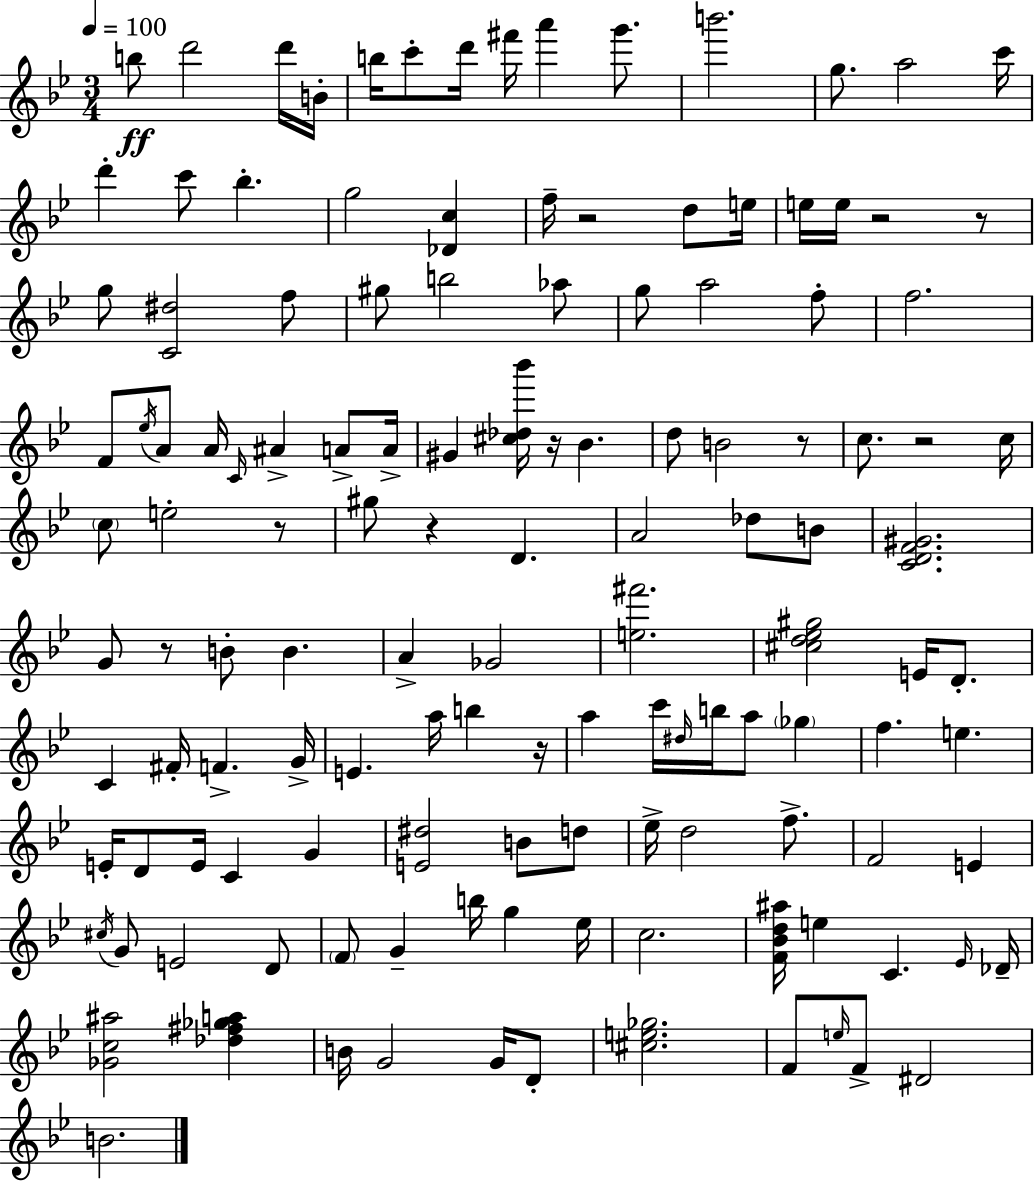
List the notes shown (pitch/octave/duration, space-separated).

B5/e D6/h D6/s B4/s B5/s C6/e D6/s F#6/s A6/q G6/e. B6/h. G5/e. A5/h C6/s D6/q C6/e Bb5/q. G5/h [Db4,C5]/q F5/s R/h D5/e E5/s E5/s E5/s R/h R/e G5/e [C4,D#5]/h F5/e G#5/e B5/h Ab5/e G5/e A5/h F5/e F5/h. F4/e {Eb5/s} A4/e A4/s {C4/s} A#4/q A4/e A4/s G#4/q [C#5,Db5,Bb6]/s R/s Bb4/q. D5/e B4/h R/e C5/e. R/h C5/s C5/e E5/h R/e G#5/e R/q D4/q. A4/h Db5/e B4/e [C4,D4,F4,G#4]/h. G4/e R/e B4/e B4/q. A4/q Gb4/h [E5,F#6]/h. [C#5,D5,Eb5,G#5]/h E4/s D4/e. C4/q F#4/s F4/q. G4/s E4/q. A5/s B5/q R/s A5/q C6/s {D#5/s} B5/s A5/e Gb5/q F5/q. E5/q. E4/s D4/e E4/s C4/q G4/q [E4,D#5]/h B4/e D5/e Eb5/s D5/h F5/e. F4/h E4/q {C#5/s} G4/e E4/h D4/e F4/e G4/q B5/s G5/q Eb5/s C5/h. [F4,Bb4,D5,A#5]/s E5/q C4/q. {Eb4/s} Db4/s [Gb4,C5,A#5]/h [Db5,F#5,Gb5,A5]/q B4/s G4/h G4/s D4/e [C#5,E5,Gb5]/h. F4/e {E5/s} F4/e D#4/h B4/h.